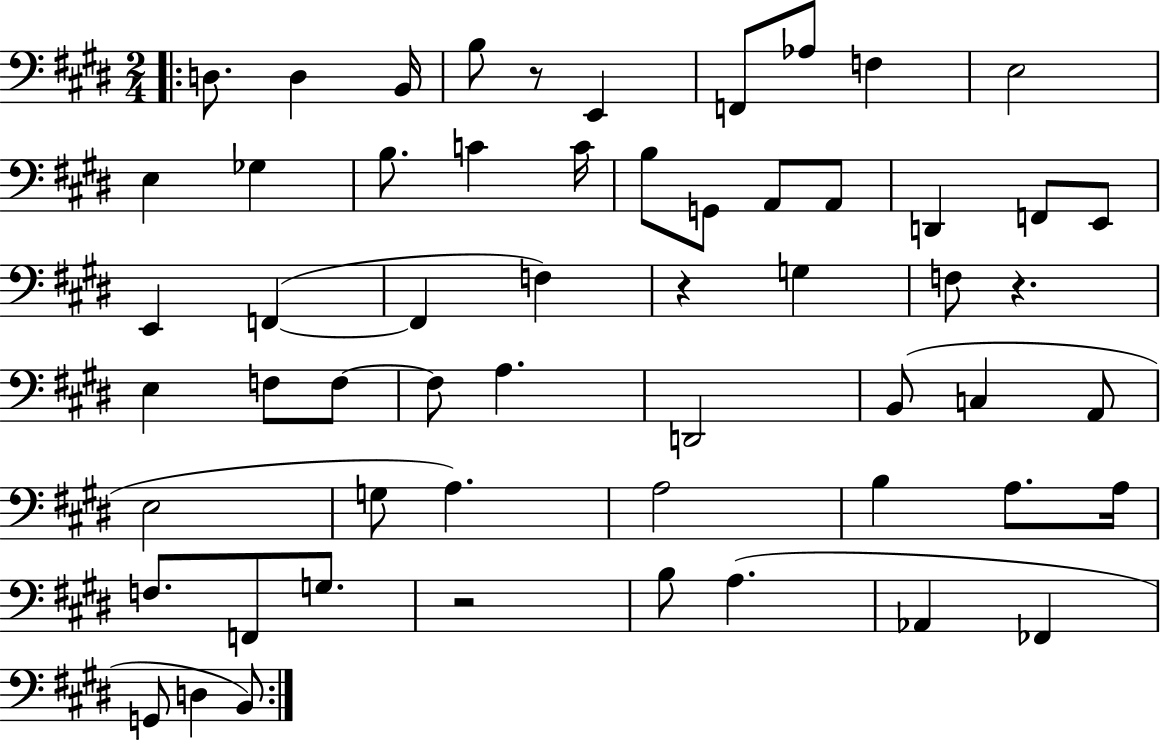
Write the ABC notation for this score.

X:1
T:
M:2/4
L:1/8
K:E clef=bass
|: =D,3/2 =D,2 B,,/2 | B, z E,,2 | =F,, _A, =F,2 | E,4 |
E,2 _G,2 | B,3/2 =C2 =C/2 | B, =G,, A,, A,, | =D,,2 =F,, E,, |
E,,2 (=F,,2- | =F,,2 =F,2) | z2 =G,2 | =F, z3 |
E,2 =F, =F,- | =F, A,3 | =D,,4 | (B,, =C,2 A,, |
E,4 | =G, A,3) | A,4 | B,2 A,3/2 A,/2 |
=F,3/2 =F,, =G,3/2 | z4 | B, (A,3 | _A,,2 _F,,2 |
=G,, =D,2 B,,) :|